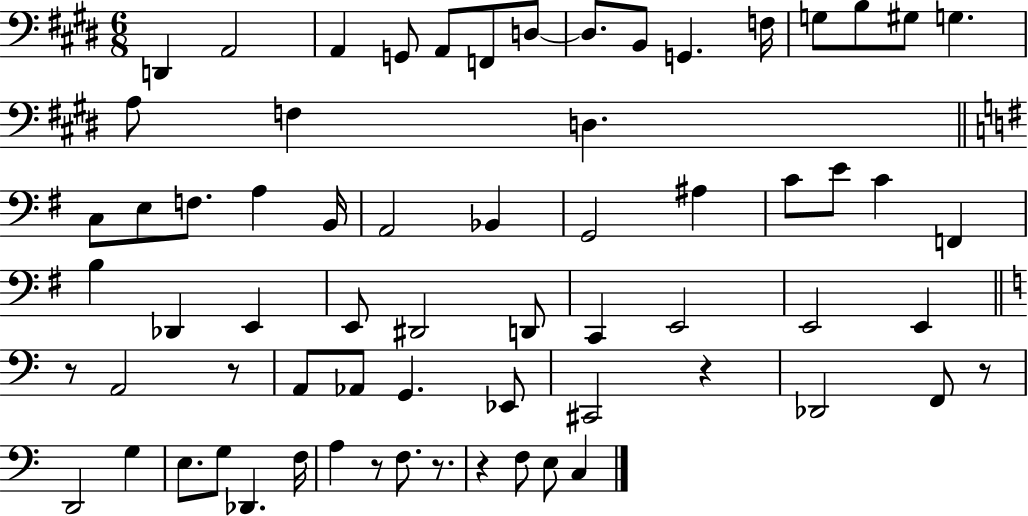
D2/q A2/h A2/q G2/e A2/e F2/e D3/e D3/e. B2/e G2/q. F3/s G3/e B3/e G#3/e G3/q. A3/e F3/q D3/q. C3/e E3/e F3/e. A3/q B2/s A2/h Bb2/q G2/h A#3/q C4/e E4/e C4/q F2/q B3/q Db2/q E2/q E2/e D#2/h D2/e C2/q E2/h E2/h E2/q R/e A2/h R/e A2/e Ab2/e G2/q. Eb2/e C#2/h R/q Db2/h F2/e R/e D2/h G3/q E3/e. G3/e Db2/q. F3/s A3/q R/e F3/e. R/e. R/q F3/e E3/e C3/q